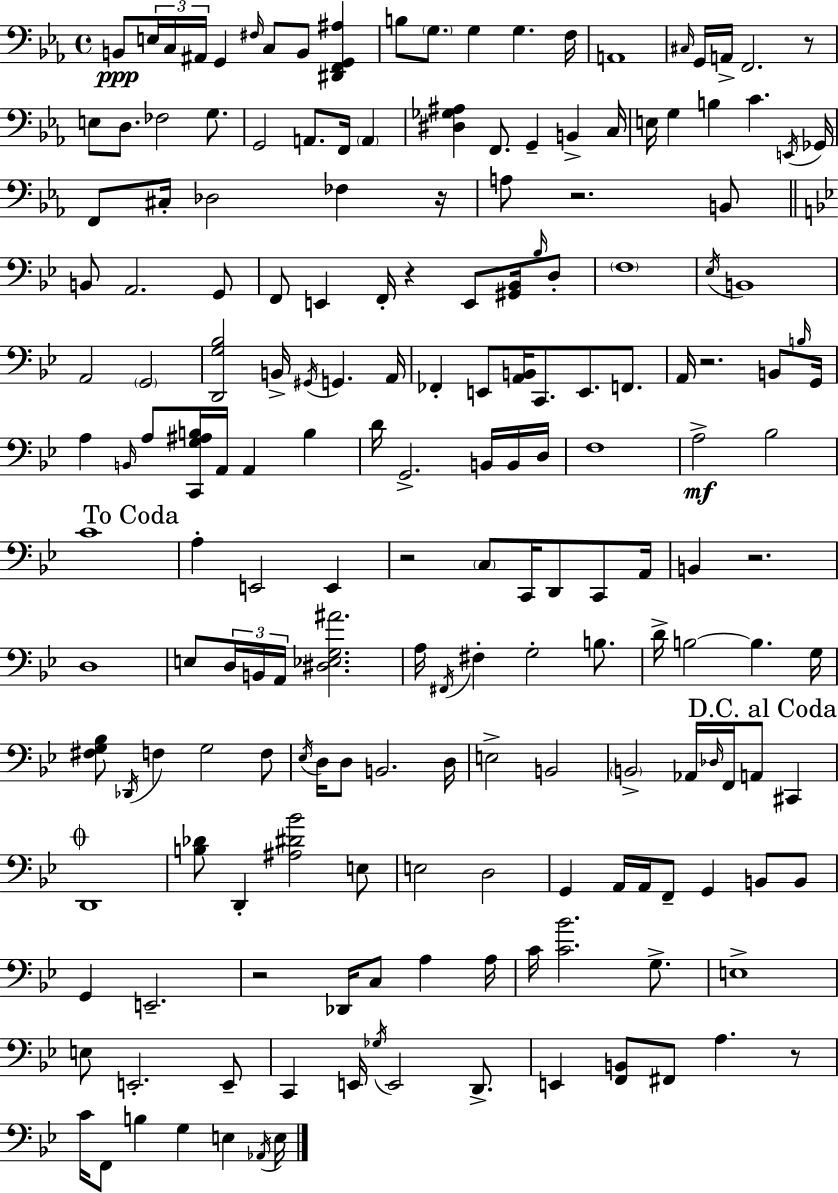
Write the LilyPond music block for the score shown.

{
  \clef bass
  \time 4/4
  \defaultTimeSignature
  \key ees \major
  b,8\ppp \tuplet 3/2 { e16 c16 ais,16 } g,4 \grace { fis16 } c8 b,8 <dis, f, g, ais>4 | b8 \parenthesize g8. g4 g4. f16 | a,1 | \grace { cis16 } g,16 a,16-> f,2. r8 | \break e8 d8. fes2 g8. | g,2 a,8. f,16 \parenthesize a,4 | <dis ges ais>4 f,8. g,4-- b,4-> c16 | e16 g4 b4 c'4. \acciaccatura { e,16 } ges,16 | \break f,8 cis16-. des2 fes4 r16 | a8 r2. b,8 | \bar "||" \break \key bes \major b,8 a,2. g,8 | f,8 e,4 f,16-. r4 e,8 <gis, bes,>16 \grace { bes16 } d8-. | \parenthesize f1 | \acciaccatura { ees16 } b,1 | \break a,2 \parenthesize g,2 | <d, g bes>2 b,16-> \acciaccatura { gis,16 } g,4. a,16 | fes,4-. e,8 <a, b,>16 c,8. e,8. f,8. | a,16 r2. b,8 \grace { b16 } g,16 | \break a4 \grace { b,16 } a8 <c, g ais b>16 a,16 a,4 b4 | d'16 g,2.-> b,16 b,16 d16 | f1 | a2->\mf bes2 | \break c'1 | \once \override Score.RehearsalMark.break-visibility = #begin-of-line-invisible \once \override Score.RehearsalMark.self-alignment-X = #RIGHT \mark "To Coda" a4-. e,2 e,4 | r2 \parenthesize c8 c,16 d,8 c,8 a,16 | b,4 r2. | \break d1 | e8 \tuplet 3/2 { d16 b,16 a,16 } <dis ees g ais'>2. | a16 \acciaccatura { fis,16 } fis4-. g2-. b8. | d'16-> b2~ b4. g16 | \break <fis g bes>8 \acciaccatura { des,16 } f4 g2 f8 | \acciaccatura { ees16 } d16 d8 b,2. d16 | e2-> b,2 | \parenthesize b,2-> aes,16 \grace { des16 } f,16 a,8 cis,4 | \break \once \override Score.RehearsalMark.break-visibility = #begin-of-line-invisible \once \override Score.RehearsalMark.self-alignment-X = #RIGHT \mark "D.C. al Coda" <>^\markup { \musicglyph "scripts.coda" } d,1 | <b des'>8 d,4-. <ais dis' bes'>2 e8 | e2 d2 | g,4 a,16 a,16 f,8-- g,4 b,8 b,8 | \break g,4 e,2.-- | r2 des,16 c8 a4 a16 | c'16 <c' bes'>2. g8.-> | e1-> | \break e8 e,2.-. e,8-- | c,4 e,16 \acciaccatura { ges16 } e,2 d,8.-> | e,4 <f, b,>8 fis,8 a4. r8 | c'16 f,8 b4 g4 e4 \acciaccatura { aes,16 } e16 | \break \bar "|."
}